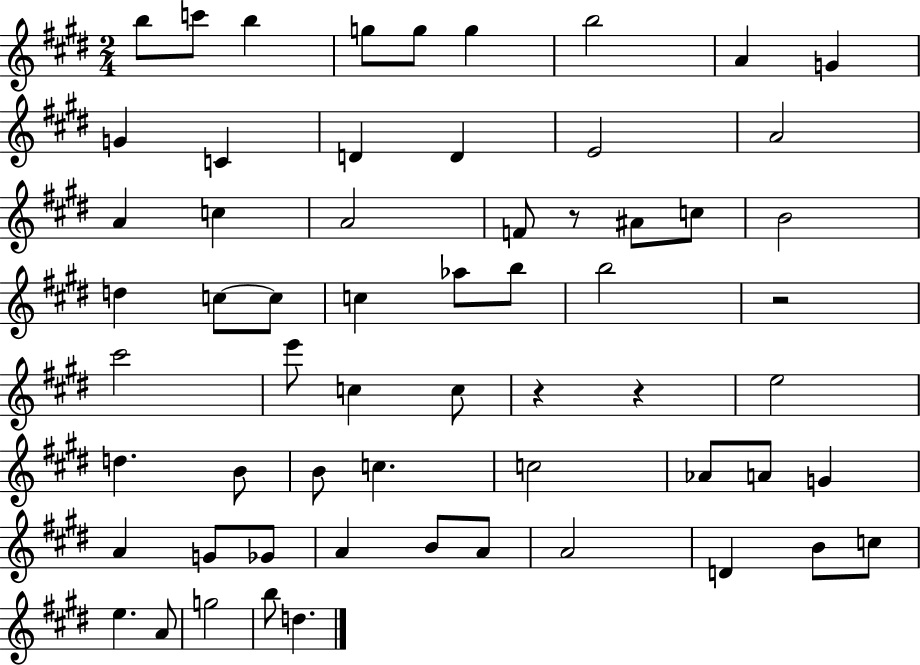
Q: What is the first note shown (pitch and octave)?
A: B5